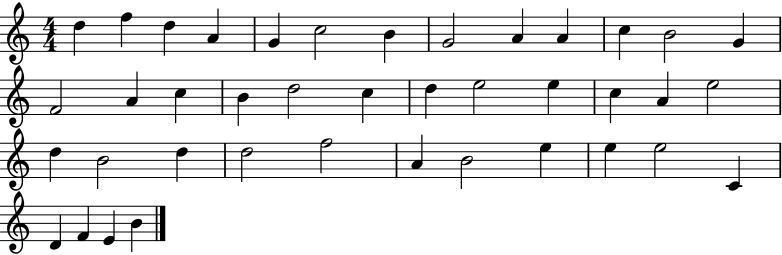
D5/q F5/q D5/q A4/q G4/q C5/h B4/q G4/h A4/q A4/q C5/q B4/h G4/q F4/h A4/q C5/q B4/q D5/h C5/q D5/q E5/h E5/q C5/q A4/q E5/h D5/q B4/h D5/q D5/h F5/h A4/q B4/h E5/q E5/q E5/h C4/q D4/q F4/q E4/q B4/q